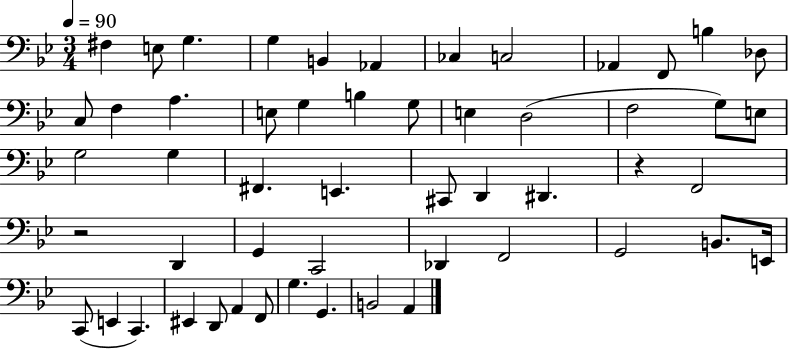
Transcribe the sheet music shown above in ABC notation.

X:1
T:
M:3/4
L:1/8
Q:1/4=90
K:Bb clef=bass
^F,2 =E, G,3 | G,2 =B,,2 _A,,2 | _C,2 =C,4 | _A,,2 F,, =B,2 _D, |
C, F,2 A,3 | =E, G,2 =B,2 G, | =E,2 (D,4 | F,4 G,) =E, |
G,4 G,2 | ^F,,3 =E,,3 | ^C,, D,,2 ^D,,3 | z2 F,,4 |
z4 D,,2 | G,,2 C,,4 | _D,,2 F,,4 | G,,4 =B,,3/2 =E,,/2 |
(C,, =E,,2 C,,3) | ^E,,2 D,, A,,2 F,, | G,3 G,,3 | =B,,4 A,,2 |]